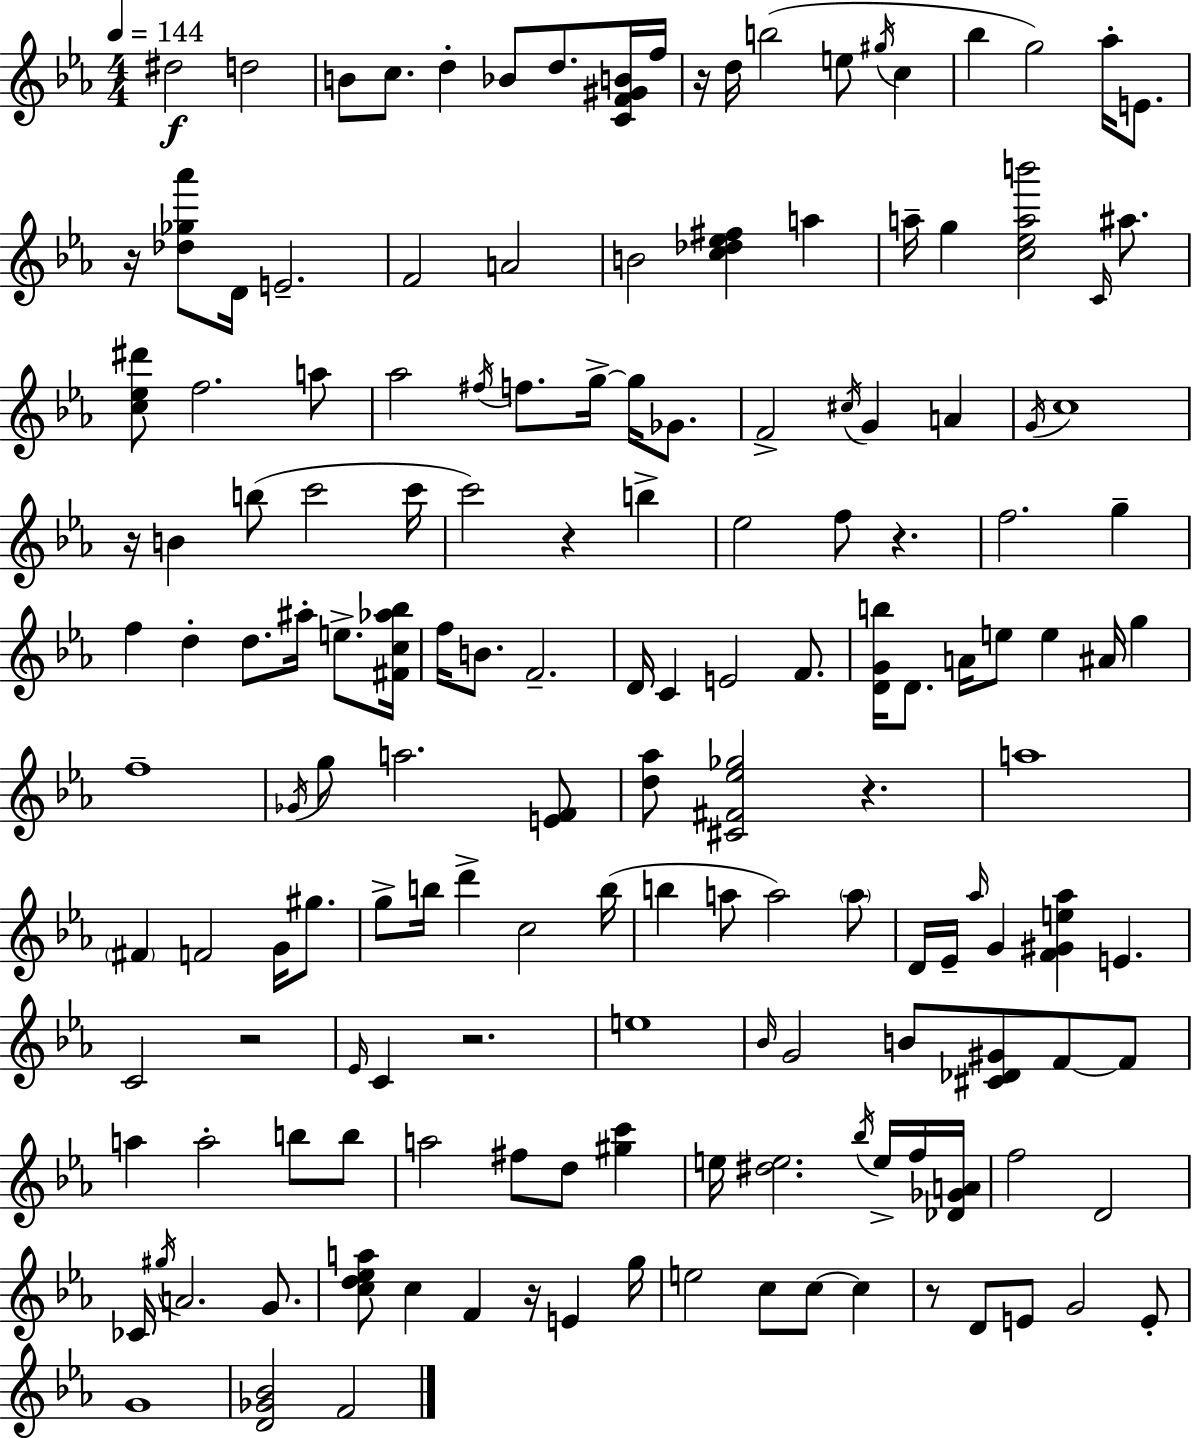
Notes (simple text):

D#5/h D5/h B4/e C5/e. D5/q Bb4/e D5/e. [C4,F4,G#4,B4]/s F5/s R/s D5/s B5/h E5/e {G#5/s} C5/q Bb5/q G5/h Ab5/s E4/e. R/s [Db5,Gb5,Ab6]/e D4/s E4/h. F4/h A4/h B4/h [C5,Db5,Eb5,F#5]/q A5/q A5/s G5/q [C5,Eb5,A5,B6]/h {C4/s} A#5/e. [C5,Eb5,D#6]/e F5/h. A5/e Ab5/h {F#5/s} F5/e. G5/s G5/s Gb4/e. F4/h {C#5/s} G4/q A4/q {G4/s} C5/w R/s B4/q B5/e C6/h C6/s C6/h R/q B5/q Eb5/h F5/e R/q. F5/h. G5/q F5/q D5/q D5/e. A#5/s E5/e. [F#4,C5,Ab5,Bb5]/s F5/s B4/e. F4/h. D4/s C4/q E4/h F4/e. [D4,G4,B5]/s D4/e. A4/s E5/e E5/q A#4/s G5/q F5/w {Gb4/s} G5/e A5/h. [E4,F4]/e [D5,Ab5]/e [C#4,F#4,Eb5,Gb5]/h R/q. A5/w F#4/q F4/h G4/s G#5/e. G5/e B5/s D6/q C5/h B5/s B5/q A5/e A5/h A5/e D4/s Eb4/s {Ab5/s} G4/q [F4,G#4,E5,Ab5]/q E4/q. C4/h R/h {Eb4/s} C4/q R/h. E5/w {Bb4/s} G4/h B4/e [C#4,Db4,G#4]/e F4/e F4/e A5/q A5/h B5/e B5/e A5/h F#5/e D5/e [G#5,C6]/q E5/s [D#5,E5]/h. {Bb5/s} E5/s F5/s [Db4,Gb4,A4]/s F5/h D4/h Cb4/s {G#5/s} A4/h. G4/e. [C5,D5,Eb5,A5]/e C5/q F4/q R/s E4/q G5/s E5/h C5/e C5/e C5/q R/e D4/e E4/e G4/h E4/e G4/w [D4,Gb4,Bb4]/h F4/h